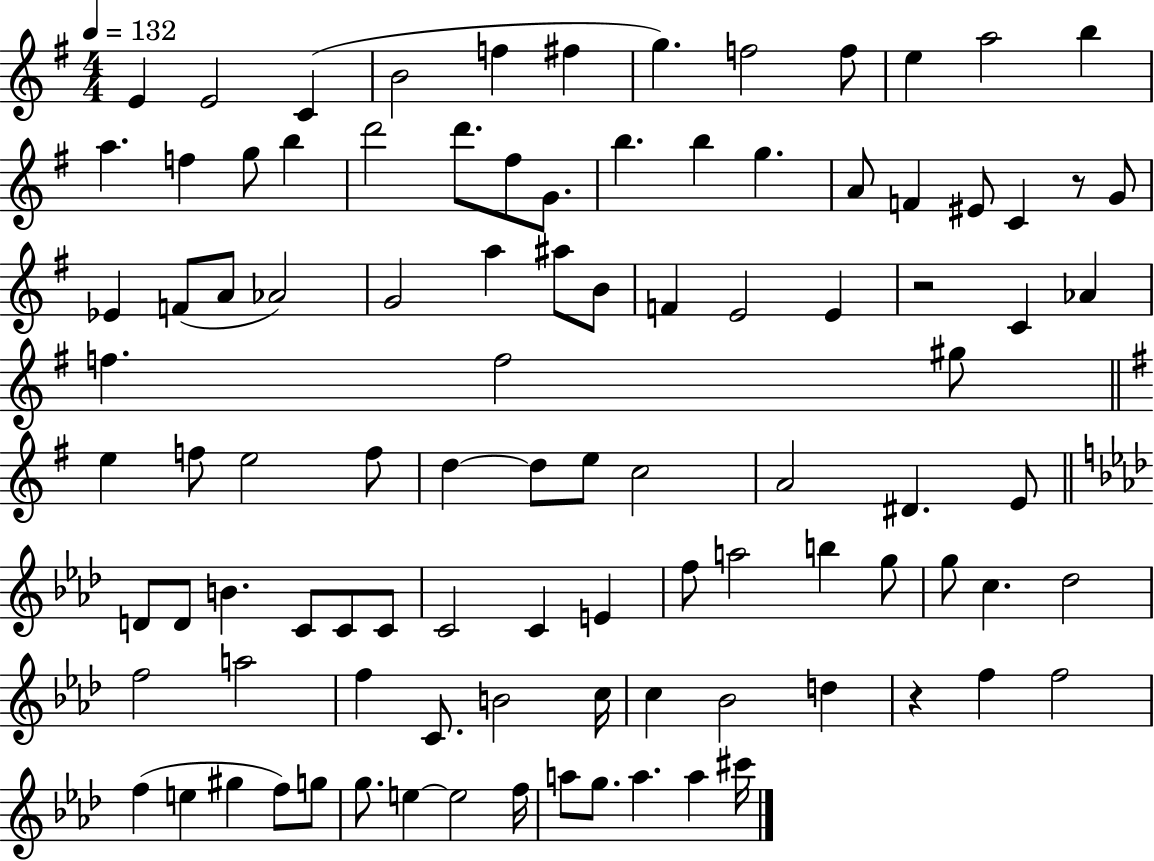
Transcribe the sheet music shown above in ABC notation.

X:1
T:
M:4/4
L:1/8
Q:1/4=132
K:G
E2 E4 (C2 | B4 =f2 ^f2 | g3) =f4 =f | e2 a4 b2 |
a3 =f2 g b2 | d'4 d'3/2 f G3/2 | b3 b2 g3 | A =F2 ^E C2 z G |
_E2 (=F A _A4) | G4 a2 ^a B | =F2 E4 E2 | z4 C2 _A2 |
=f3 =f4 ^g ||
K:G
e2 =f e4 =f | d2- d e c4 | A4 ^D3 E ||
K:Ab
=D =D =B3 C C C | C4 C2 =E2 | f =a4 =b2 g | g c3 d4 |
f4 =a4 | f2 C3/2 =B4 c/2 | c2 B4 =d2 | z2 f2 f4 |
(f2 =e2 ^g2 f) =g | g3/2 =e2- =e4 f/2 | =a g3/2 =a3 =a2 ^c'/2 |]